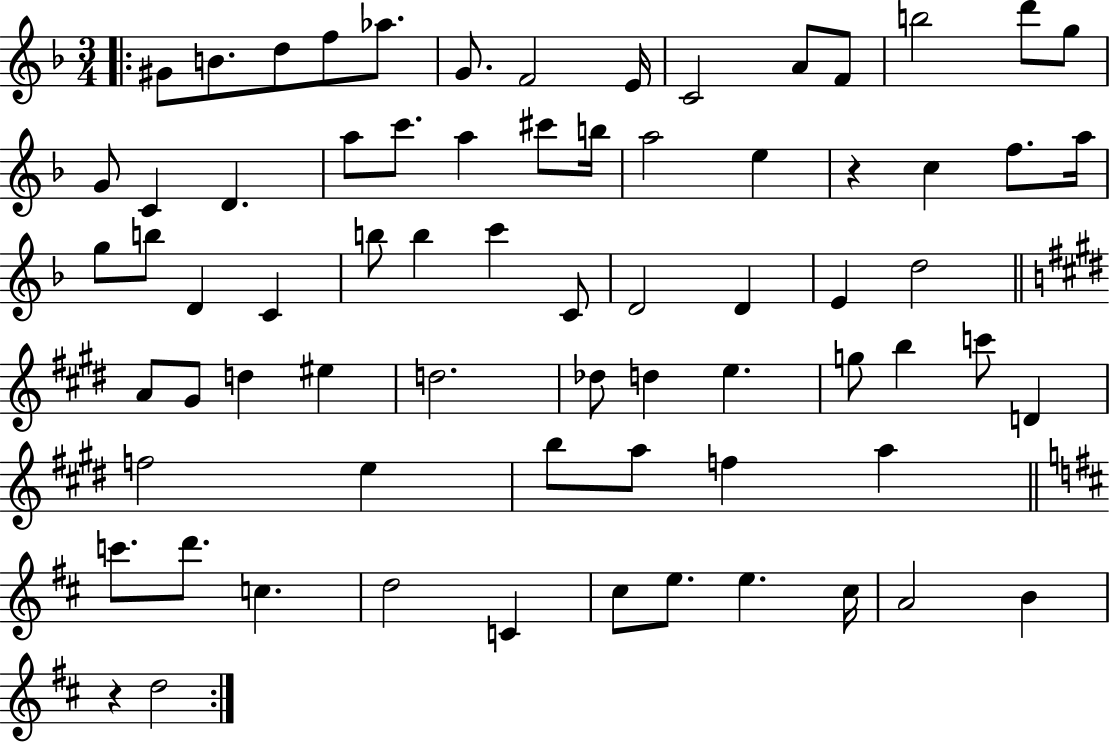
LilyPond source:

{
  \clef treble
  \numericTimeSignature
  \time 3/4
  \key f \major
  \repeat volta 2 { \bar ".|:" gis'8 b'8. d''8 f''8 aes''8. | g'8. f'2 e'16 | c'2 a'8 f'8 | b''2 d'''8 g''8 | \break g'8 c'4 d'4. | a''8 c'''8. a''4 cis'''8 b''16 | a''2 e''4 | r4 c''4 f''8. a''16 | \break g''8 b''8 d'4 c'4 | b''8 b''4 c'''4 c'8 | d'2 d'4 | e'4 d''2 | \break \bar "||" \break \key e \major a'8 gis'8 d''4 eis''4 | d''2. | des''8 d''4 e''4. | g''8 b''4 c'''8 d'4 | \break f''2 e''4 | b''8 a''8 f''4 a''4 | \bar "||" \break \key b \minor c'''8. d'''8. c''4. | d''2 c'4 | cis''8 e''8. e''4. cis''16 | a'2 b'4 | \break r4 d''2 | }
}